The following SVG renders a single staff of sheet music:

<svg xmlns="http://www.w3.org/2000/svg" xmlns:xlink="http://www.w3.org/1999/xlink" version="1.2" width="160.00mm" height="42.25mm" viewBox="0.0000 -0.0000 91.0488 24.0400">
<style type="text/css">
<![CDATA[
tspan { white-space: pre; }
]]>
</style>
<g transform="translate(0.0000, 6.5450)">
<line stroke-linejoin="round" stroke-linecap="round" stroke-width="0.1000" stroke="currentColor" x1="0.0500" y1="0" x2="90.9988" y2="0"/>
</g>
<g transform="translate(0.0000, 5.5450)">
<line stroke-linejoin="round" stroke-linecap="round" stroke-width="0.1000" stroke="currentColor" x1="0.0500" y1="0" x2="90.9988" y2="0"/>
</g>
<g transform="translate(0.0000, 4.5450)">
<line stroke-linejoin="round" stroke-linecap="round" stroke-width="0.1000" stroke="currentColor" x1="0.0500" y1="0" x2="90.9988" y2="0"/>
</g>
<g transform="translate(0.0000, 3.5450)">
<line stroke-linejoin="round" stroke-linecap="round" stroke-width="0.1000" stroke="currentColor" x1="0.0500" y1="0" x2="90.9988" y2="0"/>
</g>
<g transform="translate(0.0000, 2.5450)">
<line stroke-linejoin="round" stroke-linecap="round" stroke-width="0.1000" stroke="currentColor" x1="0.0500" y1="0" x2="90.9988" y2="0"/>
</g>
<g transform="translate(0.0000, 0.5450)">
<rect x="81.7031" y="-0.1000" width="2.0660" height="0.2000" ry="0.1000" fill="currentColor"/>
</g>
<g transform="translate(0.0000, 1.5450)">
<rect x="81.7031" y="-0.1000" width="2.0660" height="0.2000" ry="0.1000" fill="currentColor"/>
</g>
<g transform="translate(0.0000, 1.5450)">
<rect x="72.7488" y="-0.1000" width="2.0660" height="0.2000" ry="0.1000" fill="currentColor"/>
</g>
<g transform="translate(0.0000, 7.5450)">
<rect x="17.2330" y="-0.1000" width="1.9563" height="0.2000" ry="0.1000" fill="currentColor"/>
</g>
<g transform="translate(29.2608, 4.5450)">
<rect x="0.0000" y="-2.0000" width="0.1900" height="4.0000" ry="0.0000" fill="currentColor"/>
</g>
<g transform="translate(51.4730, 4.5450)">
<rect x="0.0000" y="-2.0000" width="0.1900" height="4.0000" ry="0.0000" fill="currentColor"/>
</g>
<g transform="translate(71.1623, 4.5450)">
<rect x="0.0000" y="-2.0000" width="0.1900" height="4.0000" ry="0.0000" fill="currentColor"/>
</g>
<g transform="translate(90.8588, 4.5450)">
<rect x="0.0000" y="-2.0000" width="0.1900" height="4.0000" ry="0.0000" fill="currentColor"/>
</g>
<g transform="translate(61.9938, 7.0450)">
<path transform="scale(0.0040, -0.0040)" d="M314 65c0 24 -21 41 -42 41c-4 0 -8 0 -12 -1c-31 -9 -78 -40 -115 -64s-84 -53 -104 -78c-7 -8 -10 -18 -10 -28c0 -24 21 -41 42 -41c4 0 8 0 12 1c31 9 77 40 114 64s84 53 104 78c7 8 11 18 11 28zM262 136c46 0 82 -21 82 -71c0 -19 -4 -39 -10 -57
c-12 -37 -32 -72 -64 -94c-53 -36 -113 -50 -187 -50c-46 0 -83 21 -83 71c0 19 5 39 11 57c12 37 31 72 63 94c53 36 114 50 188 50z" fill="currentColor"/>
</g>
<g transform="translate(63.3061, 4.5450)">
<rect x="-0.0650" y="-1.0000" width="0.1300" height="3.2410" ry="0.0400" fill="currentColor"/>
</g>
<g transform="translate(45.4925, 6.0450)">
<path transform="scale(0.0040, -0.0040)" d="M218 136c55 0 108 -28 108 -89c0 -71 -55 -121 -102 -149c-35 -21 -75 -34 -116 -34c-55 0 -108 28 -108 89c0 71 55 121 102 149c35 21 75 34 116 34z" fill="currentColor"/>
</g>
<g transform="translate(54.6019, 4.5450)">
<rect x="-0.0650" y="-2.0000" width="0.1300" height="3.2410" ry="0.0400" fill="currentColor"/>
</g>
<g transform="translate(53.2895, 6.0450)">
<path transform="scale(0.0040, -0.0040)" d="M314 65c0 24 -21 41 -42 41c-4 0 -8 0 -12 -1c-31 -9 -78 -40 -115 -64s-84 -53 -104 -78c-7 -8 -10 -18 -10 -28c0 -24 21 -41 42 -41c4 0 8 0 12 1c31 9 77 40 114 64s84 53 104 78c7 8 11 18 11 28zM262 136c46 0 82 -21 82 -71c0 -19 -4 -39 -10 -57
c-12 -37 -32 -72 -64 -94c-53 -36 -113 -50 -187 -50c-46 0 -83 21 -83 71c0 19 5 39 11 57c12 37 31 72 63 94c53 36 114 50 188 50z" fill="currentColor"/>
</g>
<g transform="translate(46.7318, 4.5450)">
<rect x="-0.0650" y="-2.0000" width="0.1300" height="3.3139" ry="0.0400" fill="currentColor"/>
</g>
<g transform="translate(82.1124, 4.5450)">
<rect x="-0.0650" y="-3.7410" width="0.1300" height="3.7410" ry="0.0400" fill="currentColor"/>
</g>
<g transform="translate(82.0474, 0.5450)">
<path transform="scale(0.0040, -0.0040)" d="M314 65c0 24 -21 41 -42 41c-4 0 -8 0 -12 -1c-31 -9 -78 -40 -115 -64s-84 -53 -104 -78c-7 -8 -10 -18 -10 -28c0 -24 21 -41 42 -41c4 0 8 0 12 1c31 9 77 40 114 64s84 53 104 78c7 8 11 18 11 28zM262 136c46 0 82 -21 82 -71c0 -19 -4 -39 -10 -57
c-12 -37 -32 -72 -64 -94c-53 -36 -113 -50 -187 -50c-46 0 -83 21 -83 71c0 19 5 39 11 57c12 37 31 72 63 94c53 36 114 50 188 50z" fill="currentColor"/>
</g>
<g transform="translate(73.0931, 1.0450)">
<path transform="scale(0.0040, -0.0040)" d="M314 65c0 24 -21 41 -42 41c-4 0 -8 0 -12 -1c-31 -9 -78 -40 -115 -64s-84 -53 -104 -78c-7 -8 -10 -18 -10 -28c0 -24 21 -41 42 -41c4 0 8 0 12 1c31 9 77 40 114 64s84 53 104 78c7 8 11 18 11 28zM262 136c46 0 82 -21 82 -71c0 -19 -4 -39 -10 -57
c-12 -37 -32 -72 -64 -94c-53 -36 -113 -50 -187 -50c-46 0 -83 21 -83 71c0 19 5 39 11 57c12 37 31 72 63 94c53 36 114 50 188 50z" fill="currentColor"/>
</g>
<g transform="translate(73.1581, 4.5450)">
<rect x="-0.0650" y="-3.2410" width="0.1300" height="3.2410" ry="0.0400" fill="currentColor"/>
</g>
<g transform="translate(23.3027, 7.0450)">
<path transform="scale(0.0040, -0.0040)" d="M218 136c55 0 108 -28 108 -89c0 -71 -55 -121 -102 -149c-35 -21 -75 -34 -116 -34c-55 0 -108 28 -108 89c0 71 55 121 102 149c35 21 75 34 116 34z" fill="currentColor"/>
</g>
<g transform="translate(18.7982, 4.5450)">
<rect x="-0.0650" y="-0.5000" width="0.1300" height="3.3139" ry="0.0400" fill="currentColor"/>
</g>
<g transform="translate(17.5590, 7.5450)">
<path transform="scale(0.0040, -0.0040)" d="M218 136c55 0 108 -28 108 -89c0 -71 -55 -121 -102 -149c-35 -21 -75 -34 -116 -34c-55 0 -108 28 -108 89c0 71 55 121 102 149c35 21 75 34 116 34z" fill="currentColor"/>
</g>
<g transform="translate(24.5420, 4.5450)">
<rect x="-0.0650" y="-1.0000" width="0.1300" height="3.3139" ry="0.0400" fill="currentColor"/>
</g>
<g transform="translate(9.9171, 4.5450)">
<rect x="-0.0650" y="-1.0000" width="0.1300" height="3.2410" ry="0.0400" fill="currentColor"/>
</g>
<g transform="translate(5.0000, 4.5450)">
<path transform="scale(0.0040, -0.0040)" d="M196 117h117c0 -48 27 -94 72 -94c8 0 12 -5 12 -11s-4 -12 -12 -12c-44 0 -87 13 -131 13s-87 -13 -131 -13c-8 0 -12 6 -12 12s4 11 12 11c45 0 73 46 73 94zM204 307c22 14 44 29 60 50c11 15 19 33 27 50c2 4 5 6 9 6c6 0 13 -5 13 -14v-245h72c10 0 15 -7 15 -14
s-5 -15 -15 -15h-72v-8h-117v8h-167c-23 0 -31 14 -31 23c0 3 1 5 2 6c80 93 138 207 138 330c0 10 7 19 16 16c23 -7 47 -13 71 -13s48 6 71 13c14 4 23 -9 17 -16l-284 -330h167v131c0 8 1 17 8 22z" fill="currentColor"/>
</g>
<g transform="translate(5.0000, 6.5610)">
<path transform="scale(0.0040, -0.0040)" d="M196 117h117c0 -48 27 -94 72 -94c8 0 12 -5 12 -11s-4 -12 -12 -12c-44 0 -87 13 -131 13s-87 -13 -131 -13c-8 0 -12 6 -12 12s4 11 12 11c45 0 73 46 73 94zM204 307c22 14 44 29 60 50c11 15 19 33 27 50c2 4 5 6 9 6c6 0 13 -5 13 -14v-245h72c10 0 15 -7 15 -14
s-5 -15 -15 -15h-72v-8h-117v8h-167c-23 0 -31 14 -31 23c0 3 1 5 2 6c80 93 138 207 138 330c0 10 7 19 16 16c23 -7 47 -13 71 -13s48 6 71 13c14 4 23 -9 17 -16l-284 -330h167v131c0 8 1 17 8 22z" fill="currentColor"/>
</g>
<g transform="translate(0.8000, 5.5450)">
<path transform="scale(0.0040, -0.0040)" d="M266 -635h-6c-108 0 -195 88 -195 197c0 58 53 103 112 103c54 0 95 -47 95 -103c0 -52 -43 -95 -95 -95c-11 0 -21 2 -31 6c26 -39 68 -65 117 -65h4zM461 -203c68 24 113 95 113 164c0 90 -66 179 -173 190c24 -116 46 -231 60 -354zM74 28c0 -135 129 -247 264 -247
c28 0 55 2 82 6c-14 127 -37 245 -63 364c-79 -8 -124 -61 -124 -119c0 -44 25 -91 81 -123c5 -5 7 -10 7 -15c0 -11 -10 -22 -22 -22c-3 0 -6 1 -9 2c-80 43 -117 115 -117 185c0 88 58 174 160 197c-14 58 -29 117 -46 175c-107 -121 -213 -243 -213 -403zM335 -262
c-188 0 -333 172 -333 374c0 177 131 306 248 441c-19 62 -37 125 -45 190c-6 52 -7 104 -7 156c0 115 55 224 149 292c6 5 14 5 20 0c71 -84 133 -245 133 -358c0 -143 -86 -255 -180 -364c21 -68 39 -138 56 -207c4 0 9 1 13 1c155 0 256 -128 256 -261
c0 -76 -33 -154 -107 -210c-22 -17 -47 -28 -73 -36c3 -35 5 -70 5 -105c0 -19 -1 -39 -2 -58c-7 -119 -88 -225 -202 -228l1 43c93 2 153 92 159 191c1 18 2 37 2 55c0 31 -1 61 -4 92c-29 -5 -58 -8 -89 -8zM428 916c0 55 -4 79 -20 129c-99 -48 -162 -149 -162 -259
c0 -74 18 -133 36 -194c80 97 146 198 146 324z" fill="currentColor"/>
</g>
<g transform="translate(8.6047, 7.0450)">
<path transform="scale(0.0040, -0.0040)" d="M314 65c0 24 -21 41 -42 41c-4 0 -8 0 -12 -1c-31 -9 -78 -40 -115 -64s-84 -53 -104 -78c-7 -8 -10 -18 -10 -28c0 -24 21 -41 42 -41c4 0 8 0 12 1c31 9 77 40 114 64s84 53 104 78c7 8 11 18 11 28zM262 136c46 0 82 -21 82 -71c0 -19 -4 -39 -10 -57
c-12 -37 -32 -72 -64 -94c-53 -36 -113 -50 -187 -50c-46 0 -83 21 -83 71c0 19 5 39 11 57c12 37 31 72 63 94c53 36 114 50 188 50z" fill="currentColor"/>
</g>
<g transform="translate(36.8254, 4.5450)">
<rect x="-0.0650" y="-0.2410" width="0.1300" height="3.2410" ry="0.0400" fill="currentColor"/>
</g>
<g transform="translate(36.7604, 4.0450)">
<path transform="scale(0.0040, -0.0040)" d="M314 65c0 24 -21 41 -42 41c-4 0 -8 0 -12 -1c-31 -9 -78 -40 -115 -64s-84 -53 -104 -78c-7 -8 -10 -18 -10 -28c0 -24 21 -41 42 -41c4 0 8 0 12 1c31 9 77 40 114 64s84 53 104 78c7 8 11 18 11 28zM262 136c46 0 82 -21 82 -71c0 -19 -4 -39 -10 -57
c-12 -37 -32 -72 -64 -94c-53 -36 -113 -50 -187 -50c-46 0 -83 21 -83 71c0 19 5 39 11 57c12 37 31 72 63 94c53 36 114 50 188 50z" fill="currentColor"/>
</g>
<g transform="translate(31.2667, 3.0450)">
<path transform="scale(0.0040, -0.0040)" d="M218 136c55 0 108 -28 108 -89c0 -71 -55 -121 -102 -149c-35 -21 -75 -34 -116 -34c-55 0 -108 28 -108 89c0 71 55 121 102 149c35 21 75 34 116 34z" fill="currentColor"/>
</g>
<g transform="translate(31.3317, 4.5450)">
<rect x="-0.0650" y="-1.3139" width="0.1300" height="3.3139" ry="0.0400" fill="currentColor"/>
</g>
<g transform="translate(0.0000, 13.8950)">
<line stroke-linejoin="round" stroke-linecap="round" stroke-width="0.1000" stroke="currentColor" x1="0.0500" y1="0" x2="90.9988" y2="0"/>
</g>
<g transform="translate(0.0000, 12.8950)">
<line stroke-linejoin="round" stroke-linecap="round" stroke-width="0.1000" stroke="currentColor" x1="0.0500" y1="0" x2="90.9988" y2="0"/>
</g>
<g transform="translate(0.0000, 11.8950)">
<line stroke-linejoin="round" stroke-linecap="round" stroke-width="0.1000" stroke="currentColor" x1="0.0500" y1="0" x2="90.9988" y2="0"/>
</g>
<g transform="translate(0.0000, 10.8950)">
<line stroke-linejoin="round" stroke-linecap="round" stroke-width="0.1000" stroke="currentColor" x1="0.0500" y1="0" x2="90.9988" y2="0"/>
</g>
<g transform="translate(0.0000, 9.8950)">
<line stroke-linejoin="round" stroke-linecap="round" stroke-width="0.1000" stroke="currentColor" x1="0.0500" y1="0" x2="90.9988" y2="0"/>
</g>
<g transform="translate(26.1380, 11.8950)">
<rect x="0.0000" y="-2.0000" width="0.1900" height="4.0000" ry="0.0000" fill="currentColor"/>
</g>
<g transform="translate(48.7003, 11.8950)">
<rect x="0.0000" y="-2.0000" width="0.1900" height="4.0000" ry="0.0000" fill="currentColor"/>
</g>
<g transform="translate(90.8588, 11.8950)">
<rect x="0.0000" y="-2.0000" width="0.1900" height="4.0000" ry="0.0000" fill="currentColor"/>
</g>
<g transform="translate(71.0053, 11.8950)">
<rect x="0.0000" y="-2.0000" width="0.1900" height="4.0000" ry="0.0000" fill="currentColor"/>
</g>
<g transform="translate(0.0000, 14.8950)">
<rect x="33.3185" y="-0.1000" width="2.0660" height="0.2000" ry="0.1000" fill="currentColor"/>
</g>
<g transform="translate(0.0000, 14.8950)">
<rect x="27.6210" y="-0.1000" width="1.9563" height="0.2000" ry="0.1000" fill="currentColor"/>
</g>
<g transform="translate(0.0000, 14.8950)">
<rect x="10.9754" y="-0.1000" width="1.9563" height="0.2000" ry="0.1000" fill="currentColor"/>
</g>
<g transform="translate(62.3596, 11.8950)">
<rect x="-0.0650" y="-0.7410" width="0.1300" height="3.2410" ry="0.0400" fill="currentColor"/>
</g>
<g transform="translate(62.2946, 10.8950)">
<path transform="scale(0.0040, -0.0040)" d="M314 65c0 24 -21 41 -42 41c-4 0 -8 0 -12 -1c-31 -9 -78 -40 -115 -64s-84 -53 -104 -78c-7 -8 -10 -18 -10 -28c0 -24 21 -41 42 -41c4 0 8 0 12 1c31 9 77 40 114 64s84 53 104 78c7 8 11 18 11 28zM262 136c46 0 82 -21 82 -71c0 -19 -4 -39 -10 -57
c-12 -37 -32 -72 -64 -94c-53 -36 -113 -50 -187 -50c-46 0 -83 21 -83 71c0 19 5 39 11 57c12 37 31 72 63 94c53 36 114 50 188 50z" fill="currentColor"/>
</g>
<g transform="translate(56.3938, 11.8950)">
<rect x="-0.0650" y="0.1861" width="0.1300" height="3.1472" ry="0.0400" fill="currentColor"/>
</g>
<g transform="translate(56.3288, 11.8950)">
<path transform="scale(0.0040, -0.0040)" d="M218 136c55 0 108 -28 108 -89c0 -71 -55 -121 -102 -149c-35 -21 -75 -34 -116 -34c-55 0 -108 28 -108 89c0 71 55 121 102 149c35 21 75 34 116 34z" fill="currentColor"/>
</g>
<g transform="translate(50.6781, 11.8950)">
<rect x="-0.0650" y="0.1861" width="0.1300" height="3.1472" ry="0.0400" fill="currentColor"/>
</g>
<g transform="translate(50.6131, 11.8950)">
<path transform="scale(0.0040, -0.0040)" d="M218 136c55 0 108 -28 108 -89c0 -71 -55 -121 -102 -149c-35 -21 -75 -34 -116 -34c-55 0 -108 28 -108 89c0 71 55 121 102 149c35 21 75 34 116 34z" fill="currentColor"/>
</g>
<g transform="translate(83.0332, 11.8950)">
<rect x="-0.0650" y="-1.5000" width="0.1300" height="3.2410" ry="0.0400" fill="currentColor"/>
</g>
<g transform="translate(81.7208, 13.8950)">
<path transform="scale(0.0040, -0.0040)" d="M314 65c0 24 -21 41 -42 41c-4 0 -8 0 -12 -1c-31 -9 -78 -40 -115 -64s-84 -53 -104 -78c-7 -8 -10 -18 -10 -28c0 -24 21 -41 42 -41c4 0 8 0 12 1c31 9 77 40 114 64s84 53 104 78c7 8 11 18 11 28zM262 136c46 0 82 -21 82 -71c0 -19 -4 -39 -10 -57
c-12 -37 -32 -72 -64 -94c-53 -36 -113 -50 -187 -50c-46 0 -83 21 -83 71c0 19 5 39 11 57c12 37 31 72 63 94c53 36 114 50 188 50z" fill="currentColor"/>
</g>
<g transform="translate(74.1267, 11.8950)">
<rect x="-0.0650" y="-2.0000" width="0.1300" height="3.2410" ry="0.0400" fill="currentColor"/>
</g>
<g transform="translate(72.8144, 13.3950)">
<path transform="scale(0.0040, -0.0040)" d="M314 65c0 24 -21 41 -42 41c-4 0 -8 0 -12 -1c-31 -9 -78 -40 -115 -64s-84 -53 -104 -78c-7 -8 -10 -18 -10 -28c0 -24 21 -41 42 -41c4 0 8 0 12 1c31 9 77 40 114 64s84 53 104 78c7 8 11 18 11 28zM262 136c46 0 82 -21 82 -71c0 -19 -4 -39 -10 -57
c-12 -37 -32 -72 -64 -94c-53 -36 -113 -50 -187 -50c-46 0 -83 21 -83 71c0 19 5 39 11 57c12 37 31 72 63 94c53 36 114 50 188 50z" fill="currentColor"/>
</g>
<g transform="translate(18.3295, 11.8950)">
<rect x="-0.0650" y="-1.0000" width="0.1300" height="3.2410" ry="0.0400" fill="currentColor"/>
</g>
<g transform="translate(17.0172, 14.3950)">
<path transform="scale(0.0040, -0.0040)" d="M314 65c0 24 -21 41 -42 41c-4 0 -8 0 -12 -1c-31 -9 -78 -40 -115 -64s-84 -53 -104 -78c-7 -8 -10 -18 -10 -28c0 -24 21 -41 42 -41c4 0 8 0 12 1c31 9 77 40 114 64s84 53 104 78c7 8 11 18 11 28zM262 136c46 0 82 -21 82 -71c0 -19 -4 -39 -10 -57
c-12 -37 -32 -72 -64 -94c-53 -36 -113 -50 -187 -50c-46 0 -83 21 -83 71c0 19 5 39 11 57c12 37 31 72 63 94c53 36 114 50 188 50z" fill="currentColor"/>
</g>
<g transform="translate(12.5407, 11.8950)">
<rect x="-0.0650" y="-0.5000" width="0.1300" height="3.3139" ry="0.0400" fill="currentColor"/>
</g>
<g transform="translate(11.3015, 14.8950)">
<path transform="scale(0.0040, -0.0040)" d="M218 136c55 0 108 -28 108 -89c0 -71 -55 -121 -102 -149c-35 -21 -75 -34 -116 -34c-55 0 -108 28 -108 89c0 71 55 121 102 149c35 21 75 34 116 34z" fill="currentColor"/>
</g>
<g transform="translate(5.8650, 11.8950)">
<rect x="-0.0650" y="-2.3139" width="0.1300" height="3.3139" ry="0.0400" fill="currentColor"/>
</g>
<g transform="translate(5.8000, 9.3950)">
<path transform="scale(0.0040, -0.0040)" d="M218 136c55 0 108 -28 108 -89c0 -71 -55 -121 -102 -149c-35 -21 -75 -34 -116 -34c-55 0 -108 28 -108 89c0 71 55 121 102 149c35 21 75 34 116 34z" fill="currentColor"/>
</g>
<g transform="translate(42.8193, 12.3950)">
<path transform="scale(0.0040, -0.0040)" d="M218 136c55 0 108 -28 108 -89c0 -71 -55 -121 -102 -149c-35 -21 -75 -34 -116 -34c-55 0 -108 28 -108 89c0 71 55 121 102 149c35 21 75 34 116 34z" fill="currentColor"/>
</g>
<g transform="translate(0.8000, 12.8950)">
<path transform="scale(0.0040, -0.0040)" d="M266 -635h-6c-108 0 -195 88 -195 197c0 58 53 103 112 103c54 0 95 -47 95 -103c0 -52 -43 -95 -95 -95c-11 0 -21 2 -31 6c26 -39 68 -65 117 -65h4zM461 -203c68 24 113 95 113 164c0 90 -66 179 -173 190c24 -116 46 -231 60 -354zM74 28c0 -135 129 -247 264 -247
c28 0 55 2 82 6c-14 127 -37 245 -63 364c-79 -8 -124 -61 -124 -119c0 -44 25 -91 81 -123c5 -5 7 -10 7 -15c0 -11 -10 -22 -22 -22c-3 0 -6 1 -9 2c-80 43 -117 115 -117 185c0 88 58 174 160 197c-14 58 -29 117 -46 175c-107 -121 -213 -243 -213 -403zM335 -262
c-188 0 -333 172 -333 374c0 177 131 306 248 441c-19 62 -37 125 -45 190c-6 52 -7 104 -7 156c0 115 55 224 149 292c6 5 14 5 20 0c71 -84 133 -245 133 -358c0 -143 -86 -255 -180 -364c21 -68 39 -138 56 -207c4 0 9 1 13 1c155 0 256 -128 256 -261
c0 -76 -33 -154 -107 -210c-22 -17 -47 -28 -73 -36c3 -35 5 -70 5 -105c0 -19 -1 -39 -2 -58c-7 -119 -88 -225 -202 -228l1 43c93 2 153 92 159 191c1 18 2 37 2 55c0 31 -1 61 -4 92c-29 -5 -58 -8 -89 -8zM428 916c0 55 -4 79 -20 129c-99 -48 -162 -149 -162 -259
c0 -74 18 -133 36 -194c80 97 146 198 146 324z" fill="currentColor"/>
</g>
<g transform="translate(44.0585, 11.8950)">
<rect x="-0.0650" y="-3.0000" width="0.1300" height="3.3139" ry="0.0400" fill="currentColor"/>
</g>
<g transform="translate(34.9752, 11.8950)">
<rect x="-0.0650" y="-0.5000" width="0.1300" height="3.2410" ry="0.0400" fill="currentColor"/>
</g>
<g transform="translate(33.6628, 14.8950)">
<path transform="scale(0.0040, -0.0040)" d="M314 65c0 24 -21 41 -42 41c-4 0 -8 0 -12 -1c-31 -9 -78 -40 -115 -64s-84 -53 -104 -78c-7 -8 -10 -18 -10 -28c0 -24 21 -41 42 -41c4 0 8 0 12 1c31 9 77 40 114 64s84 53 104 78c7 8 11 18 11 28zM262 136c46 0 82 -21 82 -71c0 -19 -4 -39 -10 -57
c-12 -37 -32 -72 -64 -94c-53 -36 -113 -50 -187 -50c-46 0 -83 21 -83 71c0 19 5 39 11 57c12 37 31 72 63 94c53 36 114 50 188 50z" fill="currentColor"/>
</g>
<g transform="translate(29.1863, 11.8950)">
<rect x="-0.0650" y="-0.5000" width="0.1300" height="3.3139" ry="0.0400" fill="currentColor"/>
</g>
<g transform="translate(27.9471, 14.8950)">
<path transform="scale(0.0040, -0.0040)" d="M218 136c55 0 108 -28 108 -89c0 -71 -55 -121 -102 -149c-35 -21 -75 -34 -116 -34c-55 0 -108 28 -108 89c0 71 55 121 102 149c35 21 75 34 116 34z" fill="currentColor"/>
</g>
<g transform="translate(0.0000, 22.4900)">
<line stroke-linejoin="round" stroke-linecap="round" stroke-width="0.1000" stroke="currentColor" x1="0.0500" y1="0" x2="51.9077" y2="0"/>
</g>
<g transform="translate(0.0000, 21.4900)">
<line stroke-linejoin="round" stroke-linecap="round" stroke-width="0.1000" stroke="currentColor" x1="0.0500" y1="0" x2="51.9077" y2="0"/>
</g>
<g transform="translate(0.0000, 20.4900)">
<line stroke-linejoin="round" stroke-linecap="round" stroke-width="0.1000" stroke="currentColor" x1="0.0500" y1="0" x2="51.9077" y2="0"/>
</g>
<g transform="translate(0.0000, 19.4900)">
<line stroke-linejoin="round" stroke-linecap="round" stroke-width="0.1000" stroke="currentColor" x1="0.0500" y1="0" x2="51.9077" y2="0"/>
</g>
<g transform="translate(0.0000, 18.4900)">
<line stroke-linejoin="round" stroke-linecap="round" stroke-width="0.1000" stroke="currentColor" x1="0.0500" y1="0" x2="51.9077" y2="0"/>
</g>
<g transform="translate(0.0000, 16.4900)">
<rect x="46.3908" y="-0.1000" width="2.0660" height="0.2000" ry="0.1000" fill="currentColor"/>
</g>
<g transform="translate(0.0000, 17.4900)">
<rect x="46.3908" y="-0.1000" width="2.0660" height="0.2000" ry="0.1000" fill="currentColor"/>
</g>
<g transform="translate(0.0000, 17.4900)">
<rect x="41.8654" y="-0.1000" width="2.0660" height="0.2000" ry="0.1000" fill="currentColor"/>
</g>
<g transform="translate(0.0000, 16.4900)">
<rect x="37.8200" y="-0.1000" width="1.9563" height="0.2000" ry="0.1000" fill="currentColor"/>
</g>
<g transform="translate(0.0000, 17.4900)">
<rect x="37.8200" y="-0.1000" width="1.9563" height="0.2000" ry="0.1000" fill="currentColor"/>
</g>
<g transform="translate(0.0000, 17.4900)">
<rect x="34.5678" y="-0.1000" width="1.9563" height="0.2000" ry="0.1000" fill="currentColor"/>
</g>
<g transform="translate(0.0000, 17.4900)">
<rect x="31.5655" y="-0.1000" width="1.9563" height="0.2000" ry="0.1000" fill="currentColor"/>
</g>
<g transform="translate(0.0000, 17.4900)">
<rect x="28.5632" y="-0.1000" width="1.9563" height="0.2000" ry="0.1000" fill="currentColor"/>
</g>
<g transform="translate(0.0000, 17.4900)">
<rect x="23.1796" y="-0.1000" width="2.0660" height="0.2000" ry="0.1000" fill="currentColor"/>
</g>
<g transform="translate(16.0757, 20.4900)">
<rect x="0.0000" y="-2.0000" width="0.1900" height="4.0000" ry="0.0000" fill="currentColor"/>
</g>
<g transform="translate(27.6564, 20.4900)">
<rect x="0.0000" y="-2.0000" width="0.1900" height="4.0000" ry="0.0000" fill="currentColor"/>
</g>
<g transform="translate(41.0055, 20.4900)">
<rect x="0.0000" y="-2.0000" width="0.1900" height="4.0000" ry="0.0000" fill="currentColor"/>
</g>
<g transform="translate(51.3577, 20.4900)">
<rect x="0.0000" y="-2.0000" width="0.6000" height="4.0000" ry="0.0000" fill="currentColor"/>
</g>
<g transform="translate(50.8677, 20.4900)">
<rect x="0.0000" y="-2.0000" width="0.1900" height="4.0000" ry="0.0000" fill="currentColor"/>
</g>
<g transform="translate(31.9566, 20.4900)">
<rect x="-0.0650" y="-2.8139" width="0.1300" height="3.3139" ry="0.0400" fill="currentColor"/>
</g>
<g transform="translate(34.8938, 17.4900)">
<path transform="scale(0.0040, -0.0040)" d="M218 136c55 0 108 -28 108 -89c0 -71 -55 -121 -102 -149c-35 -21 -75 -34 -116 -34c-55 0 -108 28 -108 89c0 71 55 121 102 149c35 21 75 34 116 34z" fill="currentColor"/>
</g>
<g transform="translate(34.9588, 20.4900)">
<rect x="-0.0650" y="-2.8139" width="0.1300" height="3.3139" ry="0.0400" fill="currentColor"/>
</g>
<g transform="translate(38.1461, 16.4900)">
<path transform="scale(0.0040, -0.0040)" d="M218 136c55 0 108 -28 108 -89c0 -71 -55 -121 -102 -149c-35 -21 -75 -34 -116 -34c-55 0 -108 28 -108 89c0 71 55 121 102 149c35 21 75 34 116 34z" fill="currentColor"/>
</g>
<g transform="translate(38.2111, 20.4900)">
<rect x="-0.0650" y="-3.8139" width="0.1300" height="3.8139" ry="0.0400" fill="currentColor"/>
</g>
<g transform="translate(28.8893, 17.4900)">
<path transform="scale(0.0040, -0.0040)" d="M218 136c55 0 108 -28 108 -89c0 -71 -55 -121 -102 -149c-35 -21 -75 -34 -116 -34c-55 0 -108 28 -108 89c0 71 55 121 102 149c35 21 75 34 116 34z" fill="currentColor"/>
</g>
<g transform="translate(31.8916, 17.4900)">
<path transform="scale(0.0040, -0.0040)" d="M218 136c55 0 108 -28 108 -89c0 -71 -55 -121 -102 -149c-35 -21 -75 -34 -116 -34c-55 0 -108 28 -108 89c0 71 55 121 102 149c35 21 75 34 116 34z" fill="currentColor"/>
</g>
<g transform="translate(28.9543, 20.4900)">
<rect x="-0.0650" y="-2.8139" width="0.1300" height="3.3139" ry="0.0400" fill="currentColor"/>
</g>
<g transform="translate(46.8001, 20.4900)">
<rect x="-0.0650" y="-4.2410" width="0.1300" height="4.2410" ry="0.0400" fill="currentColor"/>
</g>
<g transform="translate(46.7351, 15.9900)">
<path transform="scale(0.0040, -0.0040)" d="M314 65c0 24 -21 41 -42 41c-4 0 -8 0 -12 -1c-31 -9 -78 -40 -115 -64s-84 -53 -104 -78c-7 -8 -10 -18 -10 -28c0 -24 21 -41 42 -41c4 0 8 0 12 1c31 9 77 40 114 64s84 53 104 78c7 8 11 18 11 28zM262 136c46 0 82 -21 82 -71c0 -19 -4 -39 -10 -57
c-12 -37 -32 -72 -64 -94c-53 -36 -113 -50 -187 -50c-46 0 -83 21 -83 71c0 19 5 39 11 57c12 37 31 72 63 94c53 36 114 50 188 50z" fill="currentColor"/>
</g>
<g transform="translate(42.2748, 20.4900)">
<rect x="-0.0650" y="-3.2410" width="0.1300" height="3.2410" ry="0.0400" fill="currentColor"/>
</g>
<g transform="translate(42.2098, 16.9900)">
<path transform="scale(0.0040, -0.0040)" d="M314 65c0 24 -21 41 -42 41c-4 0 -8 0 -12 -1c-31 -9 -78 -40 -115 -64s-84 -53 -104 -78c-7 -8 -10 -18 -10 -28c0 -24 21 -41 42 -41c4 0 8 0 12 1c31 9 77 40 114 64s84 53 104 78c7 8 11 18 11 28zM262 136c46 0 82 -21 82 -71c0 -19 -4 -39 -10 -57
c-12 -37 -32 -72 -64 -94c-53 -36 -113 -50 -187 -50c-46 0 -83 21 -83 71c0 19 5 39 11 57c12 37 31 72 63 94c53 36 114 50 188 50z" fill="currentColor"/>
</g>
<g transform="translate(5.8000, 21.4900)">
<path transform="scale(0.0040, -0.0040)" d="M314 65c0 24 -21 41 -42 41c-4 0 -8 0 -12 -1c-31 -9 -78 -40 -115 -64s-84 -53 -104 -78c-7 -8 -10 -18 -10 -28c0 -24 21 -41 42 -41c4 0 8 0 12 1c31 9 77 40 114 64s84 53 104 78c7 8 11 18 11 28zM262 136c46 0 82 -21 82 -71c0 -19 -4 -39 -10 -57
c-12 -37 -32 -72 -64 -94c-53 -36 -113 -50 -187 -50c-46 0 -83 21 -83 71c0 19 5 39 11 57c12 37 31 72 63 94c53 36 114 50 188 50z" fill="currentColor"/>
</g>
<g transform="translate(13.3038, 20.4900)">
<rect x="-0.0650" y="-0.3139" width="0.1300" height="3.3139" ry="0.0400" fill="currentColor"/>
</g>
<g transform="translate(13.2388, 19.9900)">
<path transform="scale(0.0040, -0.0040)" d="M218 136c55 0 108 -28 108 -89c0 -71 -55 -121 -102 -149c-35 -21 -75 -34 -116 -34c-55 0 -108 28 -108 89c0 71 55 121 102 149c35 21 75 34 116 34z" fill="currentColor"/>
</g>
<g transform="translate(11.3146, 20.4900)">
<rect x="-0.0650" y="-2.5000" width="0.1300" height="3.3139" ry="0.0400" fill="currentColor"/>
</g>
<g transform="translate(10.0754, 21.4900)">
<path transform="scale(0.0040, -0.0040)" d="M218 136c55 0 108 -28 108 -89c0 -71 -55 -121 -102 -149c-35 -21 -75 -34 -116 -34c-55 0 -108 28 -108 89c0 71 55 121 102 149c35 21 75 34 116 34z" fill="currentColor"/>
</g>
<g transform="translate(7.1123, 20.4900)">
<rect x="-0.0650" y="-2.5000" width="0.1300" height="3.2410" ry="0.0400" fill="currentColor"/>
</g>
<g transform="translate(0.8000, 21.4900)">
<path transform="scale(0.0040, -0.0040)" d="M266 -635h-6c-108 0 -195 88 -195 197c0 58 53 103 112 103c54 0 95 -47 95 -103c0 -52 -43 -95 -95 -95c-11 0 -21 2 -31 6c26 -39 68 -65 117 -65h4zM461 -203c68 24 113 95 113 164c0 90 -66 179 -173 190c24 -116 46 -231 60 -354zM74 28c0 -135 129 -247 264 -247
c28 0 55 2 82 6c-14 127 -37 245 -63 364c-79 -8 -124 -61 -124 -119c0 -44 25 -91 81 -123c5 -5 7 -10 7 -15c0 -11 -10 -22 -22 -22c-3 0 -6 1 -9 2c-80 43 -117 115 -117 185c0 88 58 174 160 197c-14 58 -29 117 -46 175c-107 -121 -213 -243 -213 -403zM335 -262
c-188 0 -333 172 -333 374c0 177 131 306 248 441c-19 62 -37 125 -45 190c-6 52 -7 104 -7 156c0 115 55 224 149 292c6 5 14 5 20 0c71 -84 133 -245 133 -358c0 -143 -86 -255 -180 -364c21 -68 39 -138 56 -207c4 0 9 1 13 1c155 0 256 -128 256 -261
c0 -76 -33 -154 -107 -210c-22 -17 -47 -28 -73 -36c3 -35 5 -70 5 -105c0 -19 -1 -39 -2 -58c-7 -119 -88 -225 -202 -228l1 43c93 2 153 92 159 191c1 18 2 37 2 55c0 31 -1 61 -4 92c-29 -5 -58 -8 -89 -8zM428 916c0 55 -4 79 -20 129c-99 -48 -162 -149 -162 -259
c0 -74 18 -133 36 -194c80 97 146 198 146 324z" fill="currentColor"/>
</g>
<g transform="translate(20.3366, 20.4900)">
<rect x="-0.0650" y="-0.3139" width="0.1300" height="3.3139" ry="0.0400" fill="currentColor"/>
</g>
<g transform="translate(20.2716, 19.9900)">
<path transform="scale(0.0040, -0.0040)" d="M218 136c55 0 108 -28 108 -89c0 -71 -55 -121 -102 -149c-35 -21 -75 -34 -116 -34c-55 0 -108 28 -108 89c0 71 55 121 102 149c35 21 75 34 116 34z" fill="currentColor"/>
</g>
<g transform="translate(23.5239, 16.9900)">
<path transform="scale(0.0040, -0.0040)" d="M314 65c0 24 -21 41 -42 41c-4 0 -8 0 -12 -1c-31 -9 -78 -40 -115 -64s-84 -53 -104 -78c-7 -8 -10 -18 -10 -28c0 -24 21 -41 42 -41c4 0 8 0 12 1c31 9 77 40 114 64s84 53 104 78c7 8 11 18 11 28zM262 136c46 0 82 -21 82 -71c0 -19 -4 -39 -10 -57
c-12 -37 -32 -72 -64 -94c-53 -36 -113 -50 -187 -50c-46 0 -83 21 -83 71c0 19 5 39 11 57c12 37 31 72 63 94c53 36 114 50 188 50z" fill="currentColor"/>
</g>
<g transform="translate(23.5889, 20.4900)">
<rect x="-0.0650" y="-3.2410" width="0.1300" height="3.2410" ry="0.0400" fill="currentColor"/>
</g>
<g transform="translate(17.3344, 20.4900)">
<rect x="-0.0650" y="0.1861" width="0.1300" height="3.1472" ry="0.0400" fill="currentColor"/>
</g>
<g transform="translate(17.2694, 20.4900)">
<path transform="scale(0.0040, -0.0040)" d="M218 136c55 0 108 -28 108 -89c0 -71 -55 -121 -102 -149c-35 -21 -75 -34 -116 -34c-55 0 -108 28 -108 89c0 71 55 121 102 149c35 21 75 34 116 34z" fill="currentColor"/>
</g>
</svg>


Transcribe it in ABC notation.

X:1
T:
M:4/4
L:1/8
K:C
D4 C2 D2 | e2 c4 F2 | F4 D4 | b4 c'4 |
g2 C2 D4 | C2 C4 A2 | B2 B2 d4 | F4 E4 |
G4 G2 c2 | B2 c2 b4 | a2 a2 a2 c'2 | b4 d'4 |]